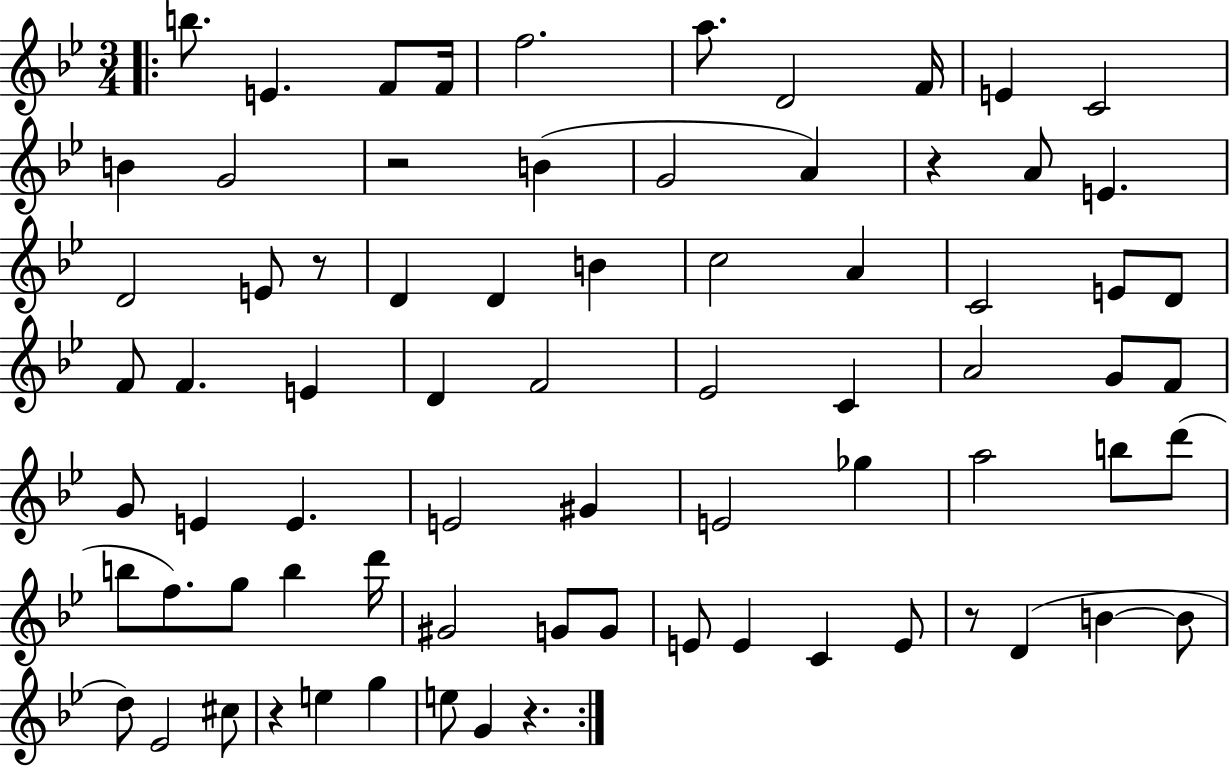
{
  \clef treble
  \numericTimeSignature
  \time 3/4
  \key bes \major
  \repeat volta 2 { \bar ".|:" b''8. e'4. f'8 f'16 | f''2. | a''8. d'2 f'16 | e'4 c'2 | \break b'4 g'2 | r2 b'4( | g'2 a'4) | r4 a'8 e'4. | \break d'2 e'8 r8 | d'4 d'4 b'4 | c''2 a'4 | c'2 e'8 d'8 | \break f'8 f'4. e'4 | d'4 f'2 | ees'2 c'4 | a'2 g'8 f'8 | \break g'8 e'4 e'4. | e'2 gis'4 | e'2 ges''4 | a''2 b''8 d'''8( | \break b''8 f''8.) g''8 b''4 d'''16 | gis'2 g'8 g'8 | e'8 e'4 c'4 e'8 | r8 d'4( b'4~ b'8 | \break d''8) ees'2 cis''8 | r4 e''4 g''4 | e''8 g'4 r4. | }
}